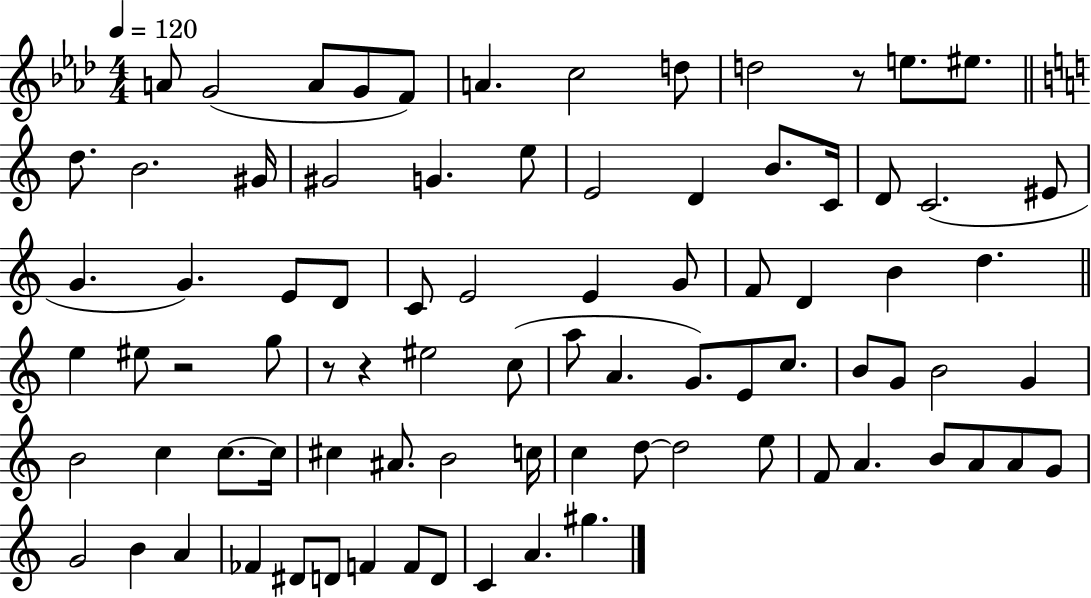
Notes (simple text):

A4/e G4/h A4/e G4/e F4/e A4/q. C5/h D5/e D5/h R/e E5/e. E#5/e. D5/e. B4/h. G#4/s G#4/h G4/q. E5/e E4/h D4/q B4/e. C4/s D4/e C4/h. E#4/e G4/q. G4/q. E4/e D4/e C4/e E4/h E4/q G4/e F4/e D4/q B4/q D5/q. E5/q E#5/e R/h G5/e R/e R/q E#5/h C5/e A5/e A4/q. G4/e. E4/e C5/e. B4/e G4/e B4/h G4/q B4/h C5/q C5/e. C5/s C#5/q A#4/e. B4/h C5/s C5/q D5/e D5/h E5/e F4/e A4/q. B4/e A4/e A4/e G4/e G4/h B4/q A4/q Fb4/q D#4/e D4/e F4/q F4/e D4/e C4/q A4/q. G#5/q.